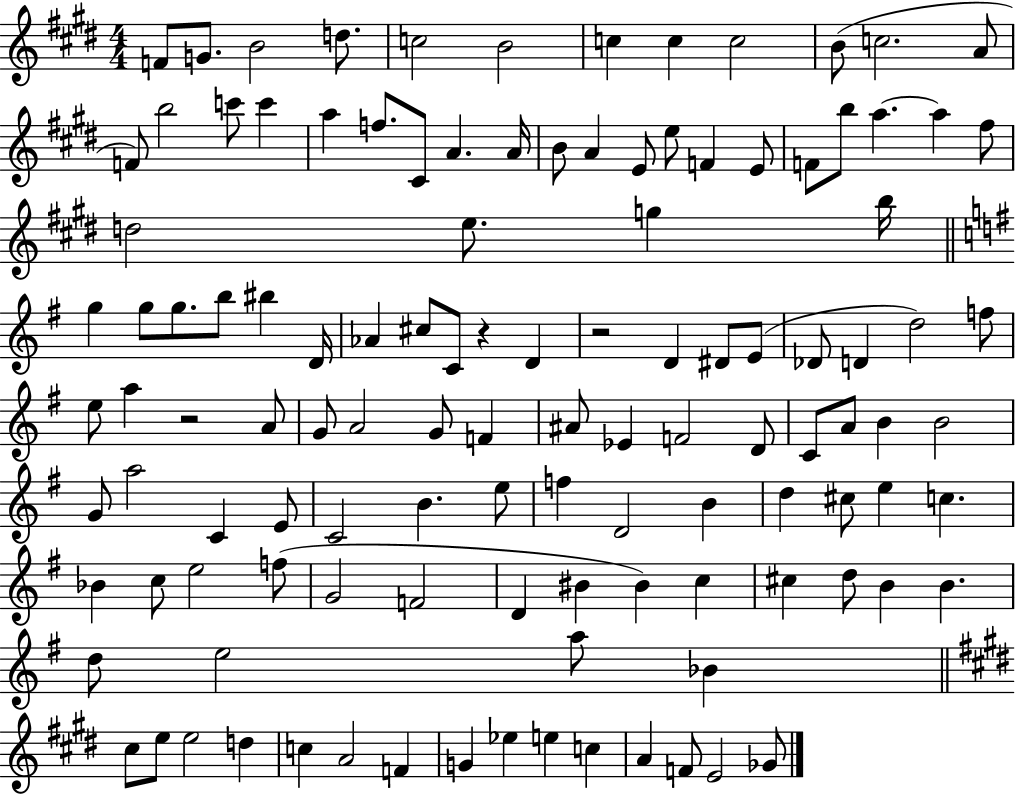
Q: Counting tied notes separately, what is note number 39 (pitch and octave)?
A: G5